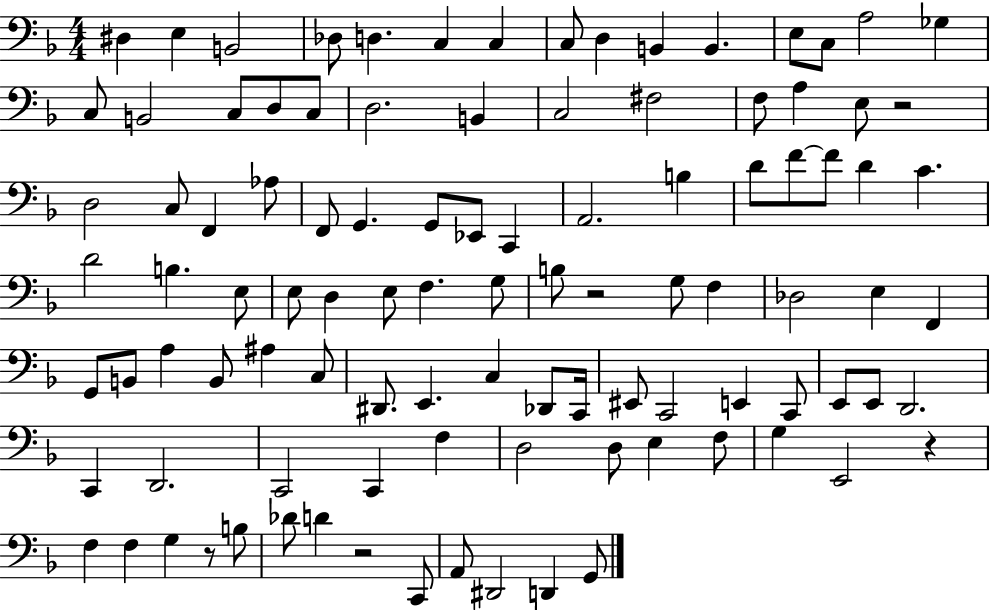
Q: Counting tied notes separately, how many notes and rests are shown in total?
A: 102